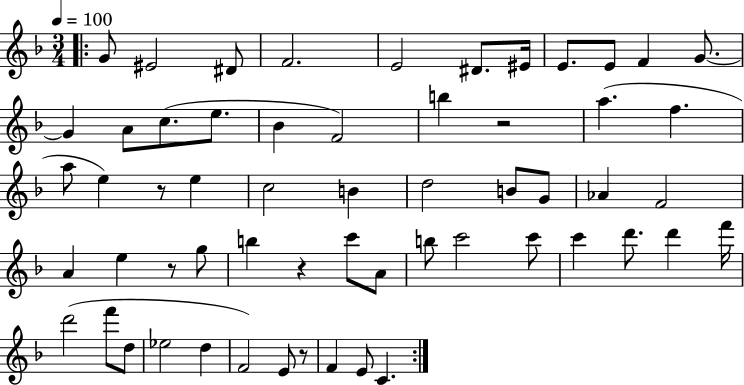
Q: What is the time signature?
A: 3/4